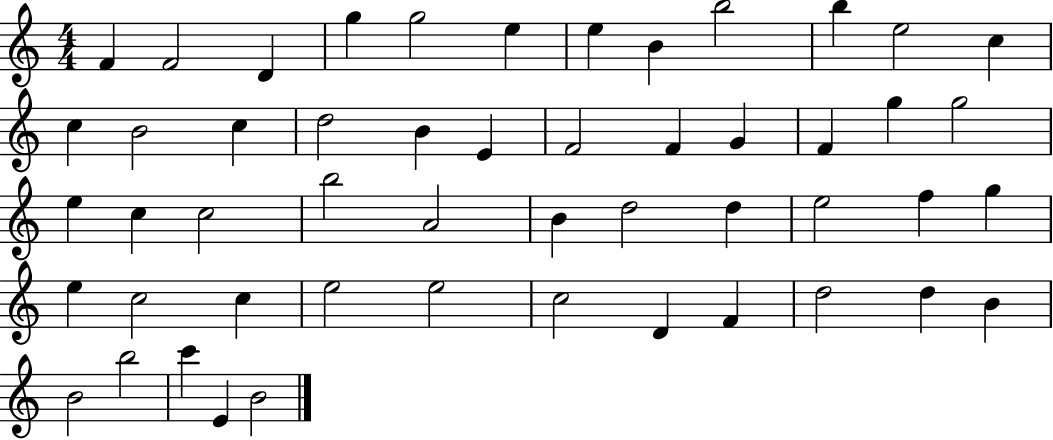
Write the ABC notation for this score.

X:1
T:
M:4/4
L:1/8
K:C
F2 F4 D2 | g2 g4 e2 | e2 B2 b4 | b2 e4 c2 |
c2 B4 c2 | d4 B2 E2 | F4 F2 G2 | F2 g2 g4 |
e2 c2 c4 | b4 A4 | B2 d4 d2 | e4 f2 g2 |
e2 c4 c2 | e4 e4 | c4 D2 F2 | d4 d2 B2 |
B4 b4 | c'2 E2 B4 |]